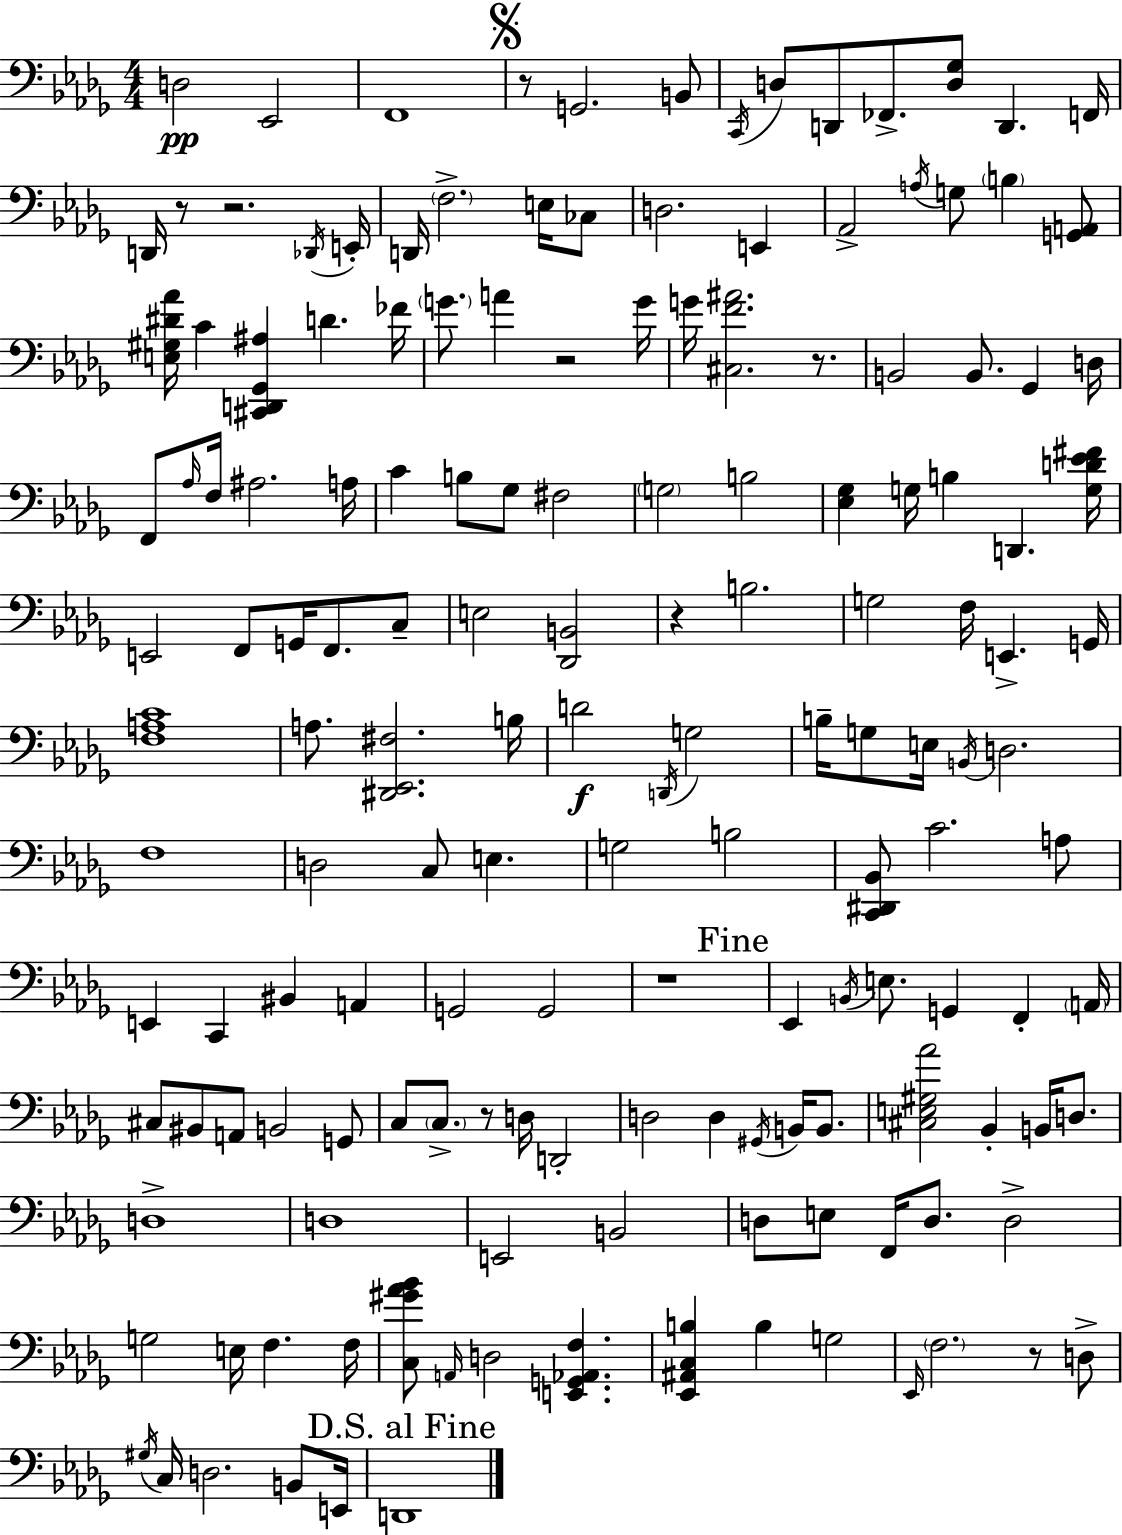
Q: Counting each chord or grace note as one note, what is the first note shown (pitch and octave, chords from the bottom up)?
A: D3